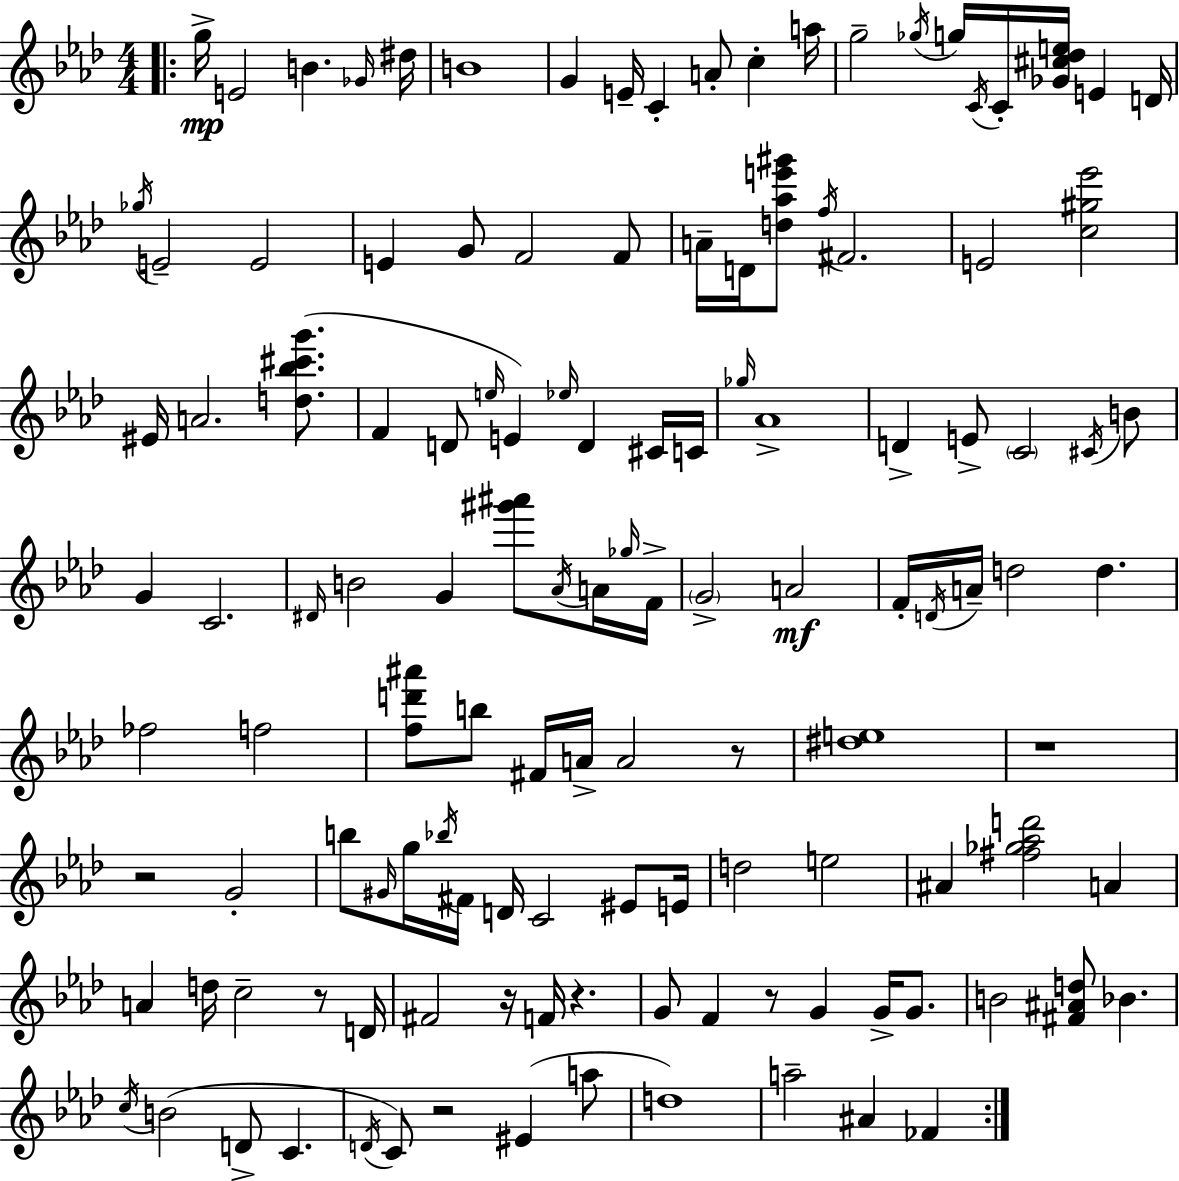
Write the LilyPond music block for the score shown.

{
  \clef treble
  \numericTimeSignature
  \time 4/4
  \key aes \major
  \repeat volta 2 { \bar ".|:" g''16->\mp e'2 b'4. \grace { ges'16 } dis''16 | b'1 | g'4 e'16-- c'4-. a'8-. c''4-. a''16 | g''2-- \acciaccatura { ges''16 } g''16 \acciaccatura { c'16 } c'16-. <ges' cis'' des'' e''>16 e'4 d'16 | \break \acciaccatura { ges''16 } e'2-- e'2 | e'4 g'8 f'2 f'8 | a'16-- d'16 <d'' aes'' e''' gis'''>8 \acciaccatura { f''16 } fis'2. | e'2 <c'' gis'' ees'''>2 | \break eis'16 a'2. <d'' bes'' cis''' g'''>8.( | f'4 d'8 \grace { e''16 } e'4) \grace { ees''16 } d'4 cis'16 c'16 | \grace { ges''16 } aes'1-> | d'4-> e'8-> \parenthesize c'2 \acciaccatura { cis'16 } b'8 | \break g'4 c'2. | \grace { dis'16 } b'2 g'4 <gis''' ais'''>8 \acciaccatura { aes'16 } a'16 \grace { ges''16 } f'16-> | \parenthesize g'2-> a'2\mf | f'16-. \acciaccatura { d'16 } a'16-- d''2 d''4. | \break fes''2 f''2 | <f'' d''' ais'''>8 b''8 fis'16 a'16-> a'2 r8 | <dis'' e''>1 | r1 | \break r2 g'2-. | b''8 \grace { gis'16 } g''16 \acciaccatura { bes''16 } fis'16 d'16 c'2 eis'8 e'16 | d''2 e''2 | ais'4 <fis'' ges'' aes'' d'''>2 a'4 | \break a'4 d''16 c''2-- r8 d'16 | fis'2 r16 f'16 r4. | g'8 f'4 r8 g'4 g'16-> g'8. | b'2 <fis' ais' d''>8 bes'4. | \break \acciaccatura { c''16 } b'2( d'8-> c'4. | \acciaccatura { d'16 }) c'8 r2 eis'4( a''8 | d''1) | a''2-- ais'4 fes'4 | \break }
}